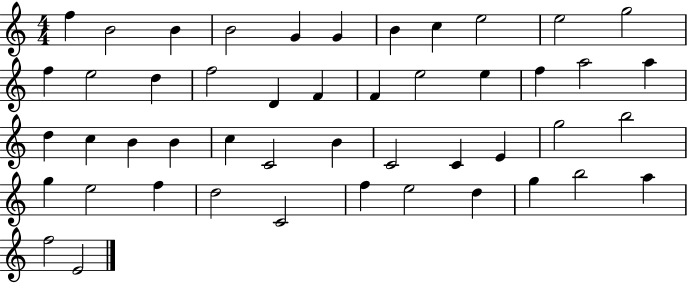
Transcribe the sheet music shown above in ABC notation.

X:1
T:
M:4/4
L:1/8
K:C
f2 B4 B2 | B4 G2 G2 | B2 c2 e4 | e4 g4 |
f2 e4 d2 | f4 D2 F2 | F2 e4 e2 | f2 a4 a2 |
d2 c2 B2 B2 | c2 C4 B2 | C4 C2 E2 | g4 b4 |
g2 e4 f2 | d4 C4 | f2 e4 d2 | g2 b4 a2 |
f4 E4 |]